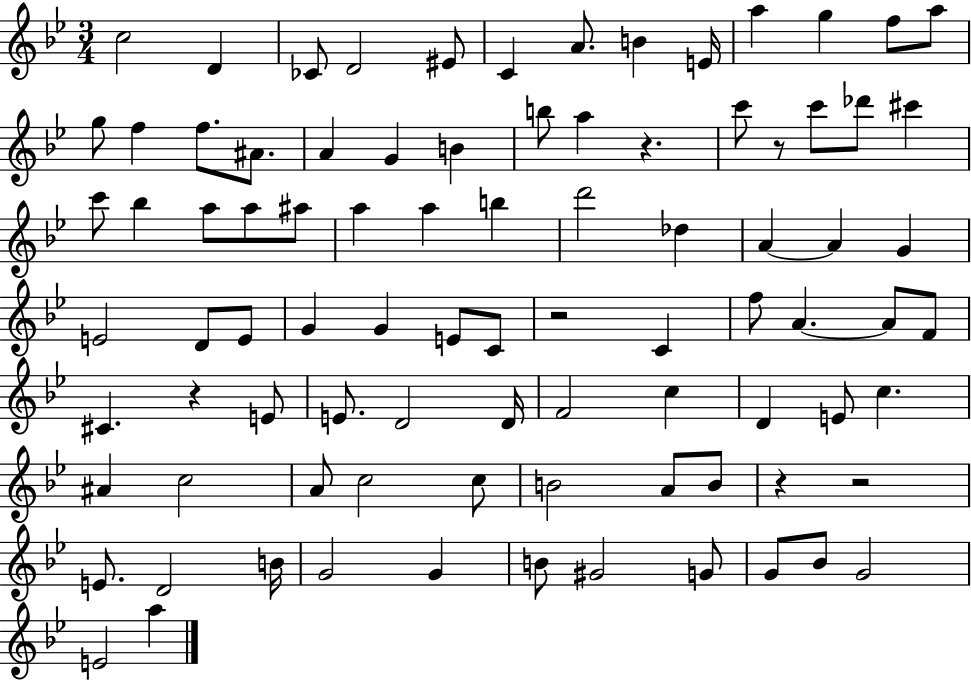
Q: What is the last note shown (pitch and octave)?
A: A5